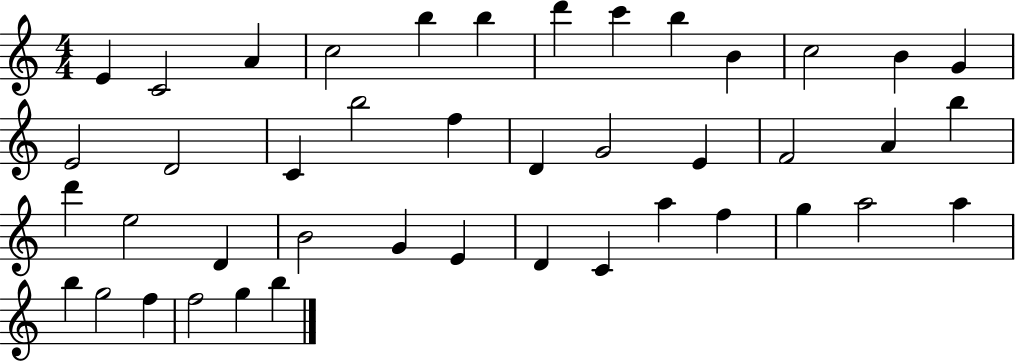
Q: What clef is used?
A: treble